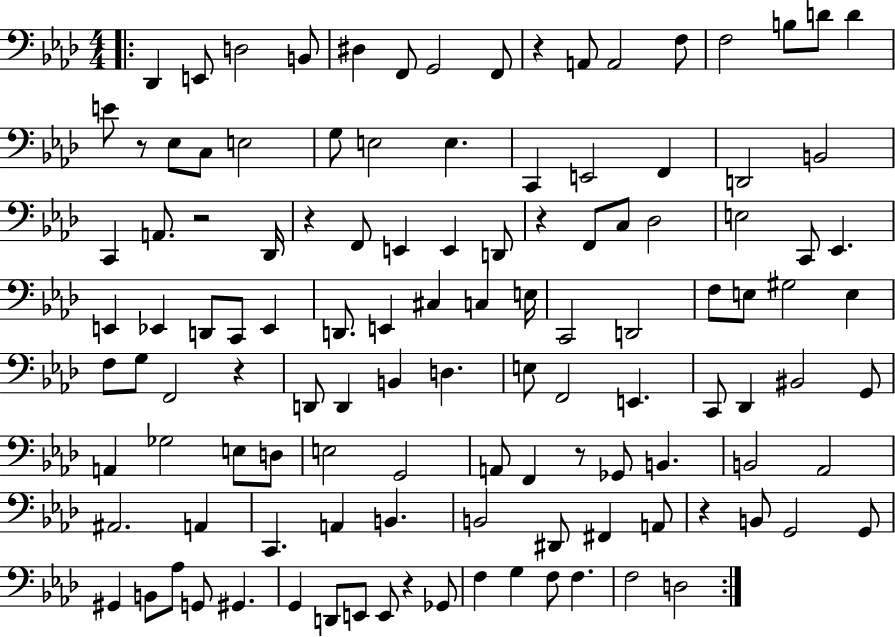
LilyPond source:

{
  \clef bass
  \numericTimeSignature
  \time 4/4
  \key aes \major
  \repeat volta 2 { \bar ".|:" des,4 e,8 d2 b,8 | dis4 f,8 g,2 f,8 | r4 a,8 a,2 f8 | f2 b8 d'8 d'4 | \break e'8 r8 ees8 c8 e2 | g8 e2 e4. | c,4 e,2 f,4 | d,2 b,2 | \break c,4 a,8. r2 des,16 | r4 f,8 e,4 e,4 d,8 | r4 f,8 c8 des2 | e2 c,8 ees,4. | \break e,4 ees,4 d,8 c,8 ees,4 | d,8. e,4 cis4 c4 e16 | c,2 d,2 | f8 e8 gis2 e4 | \break f8 g8 f,2 r4 | d,8 d,4 b,4 d4. | e8 f,2 e,4. | c,8 des,4 bis,2 g,8 | \break a,4 ges2 e8 d8 | e2 g,2 | a,8 f,4 r8 ges,8 b,4. | b,2 aes,2 | \break ais,2. a,4 | c,4. a,4 b,4. | b,2 dis,8 fis,4 a,8 | r4 b,8 g,2 g,8 | \break gis,4 b,8 aes8 g,8 gis,4. | g,4 d,8 e,8 e,8 r4 ges,8 | f4 g4 f8 f4. | f2 d2 | \break }
}